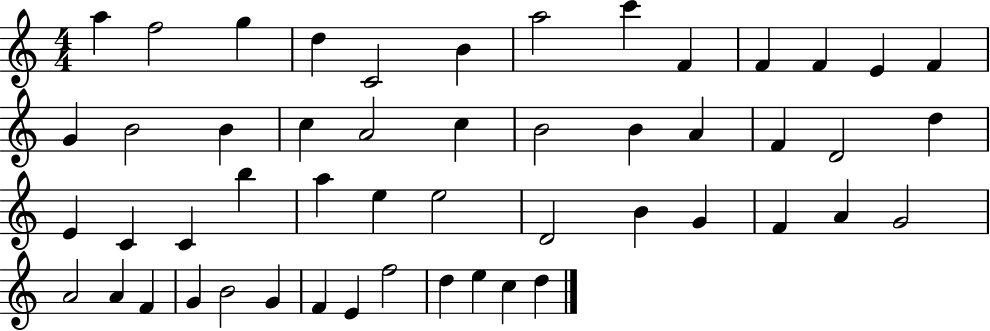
X:1
T:
M:4/4
L:1/8
K:C
a2 f4 g2 | d2 C4 B2 | a4 c'2 F2 | F2 F2 E2 F2 |
G2 B4 B2 | c2 A4 c2 | B4 B2 A2 | F2 D4 d2 |
E2 C2 C2 b2 | a2 e2 e4 | D4 B2 G2 | F2 A2 G4 |
A4 A2 F2 | G2 B4 G2 | F2 E2 f4 | d2 e2 c2 d2 |]